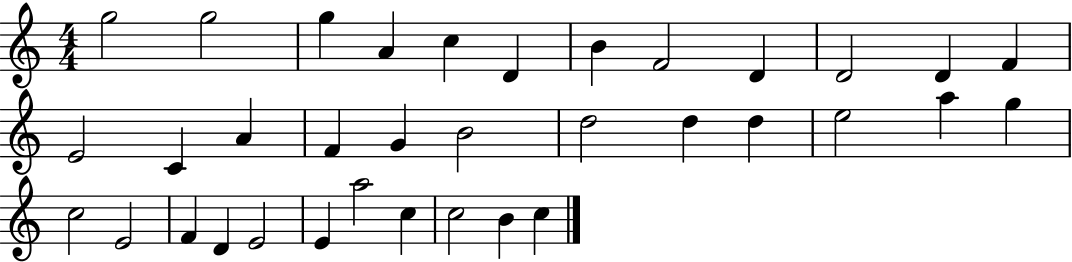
G5/h G5/h G5/q A4/q C5/q D4/q B4/q F4/h D4/q D4/h D4/q F4/q E4/h C4/q A4/q F4/q G4/q B4/h D5/h D5/q D5/q E5/h A5/q G5/q C5/h E4/h F4/q D4/q E4/h E4/q A5/h C5/q C5/h B4/q C5/q